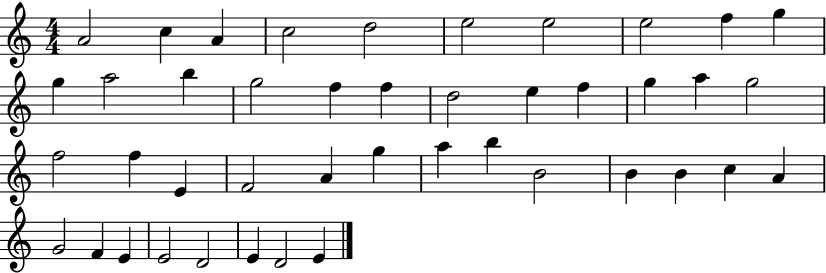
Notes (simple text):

A4/h C5/q A4/q C5/h D5/h E5/h E5/h E5/h F5/q G5/q G5/q A5/h B5/q G5/h F5/q F5/q D5/h E5/q F5/q G5/q A5/q G5/h F5/h F5/q E4/q F4/h A4/q G5/q A5/q B5/q B4/h B4/q B4/q C5/q A4/q G4/h F4/q E4/q E4/h D4/h E4/q D4/h E4/q